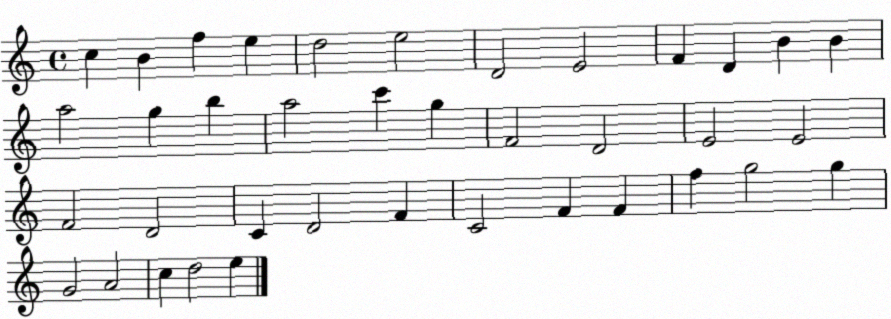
X:1
T:
M:C
L:1/8
K:C
c2 B2 f2 e2 | d4 e4 | D4 E4 | F2 D2 B2 B2 |
a4 g2 b2 | a4 c'2 g2 | F4 D4 | E4 E4 |
F4 D4 | C2 D4 F2 | C4 F2 F2 | f2 g4 g2 |
G4 A4 | c2 d4 e2 |]